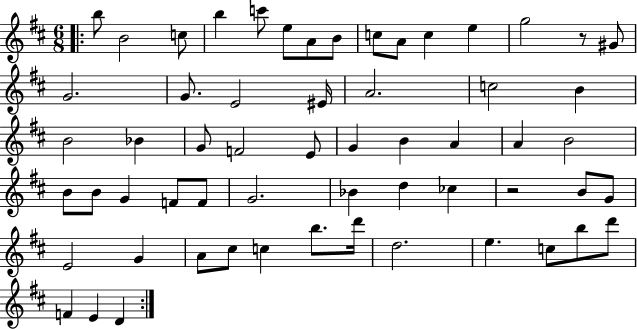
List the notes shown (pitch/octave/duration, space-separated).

B5/e B4/h C5/e B5/q C6/e E5/e A4/e B4/e C5/e A4/e C5/q E5/q G5/h R/e G#4/e G4/h. G4/e. E4/h E#4/s A4/h. C5/h B4/q B4/h Bb4/q G4/e F4/h E4/e G4/q B4/q A4/q A4/q B4/h B4/e B4/e G4/q F4/e F4/e G4/h. Bb4/q D5/q Cb5/q R/h B4/e G4/e E4/h G4/q A4/e C#5/e C5/q B5/e. D6/s D5/h. E5/q. C5/e B5/e D6/e F4/q E4/q D4/q